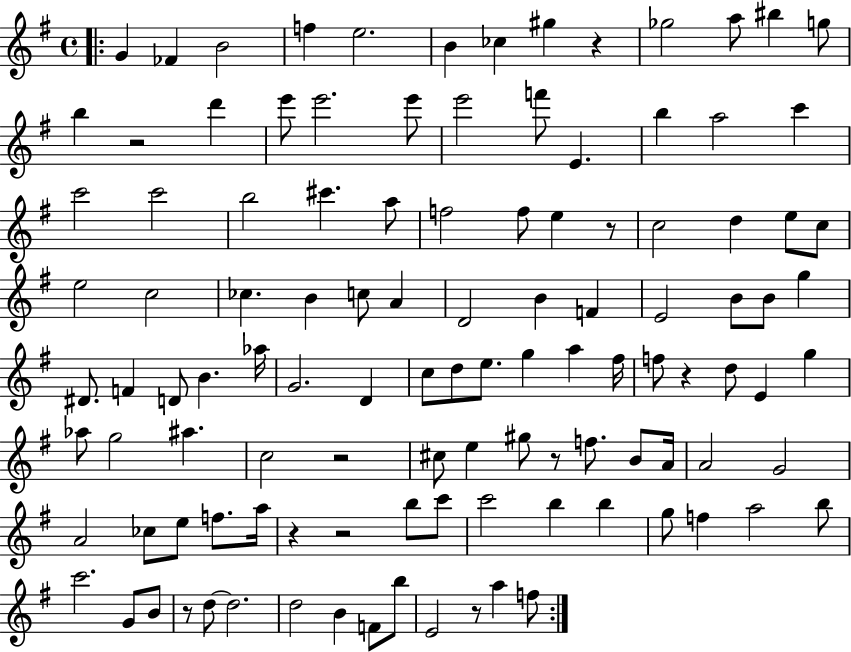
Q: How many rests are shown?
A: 10